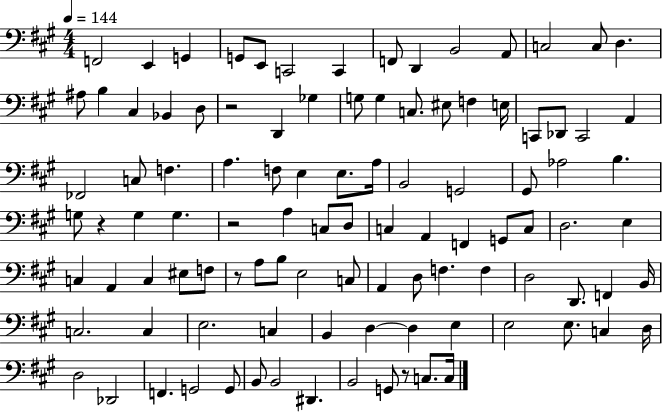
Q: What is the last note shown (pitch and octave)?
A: C3